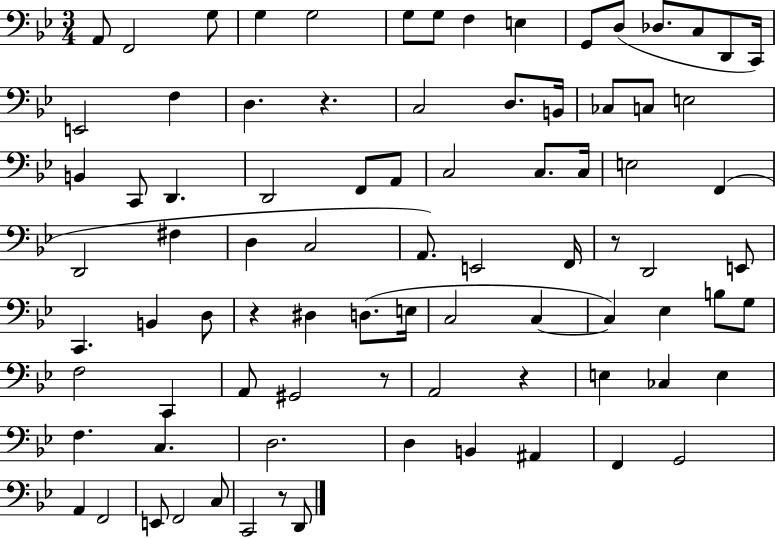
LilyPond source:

{
  \clef bass
  \numericTimeSignature
  \time 3/4
  \key bes \major
  a,8 f,2 g8 | g4 g2 | g8 g8 f4 e4 | g,8 d8( des8. c8 d,8 c,16) | \break e,2 f4 | d4. r4. | c2 d8. b,16 | ces8 c8 e2 | \break b,4 c,8 d,4. | d,2 f,8 a,8 | c2 c8. c16 | e2 f,4( | \break d,2 fis4 | d4 c2 | a,8.) e,2 f,16 | r8 d,2 e,8 | \break c,4. b,4 d8 | r4 dis4 d8.( e16 | c2 c4~ | c4) ees4 b8 g8 | \break f2 c,4 | a,8 gis,2 r8 | a,2 r4 | e4 ces4 e4 | \break f4. c4. | d2. | d4 b,4 ais,4 | f,4 g,2 | \break a,4 f,2 | e,8 f,2 c8 | c,2 r8 d,8 | \bar "|."
}